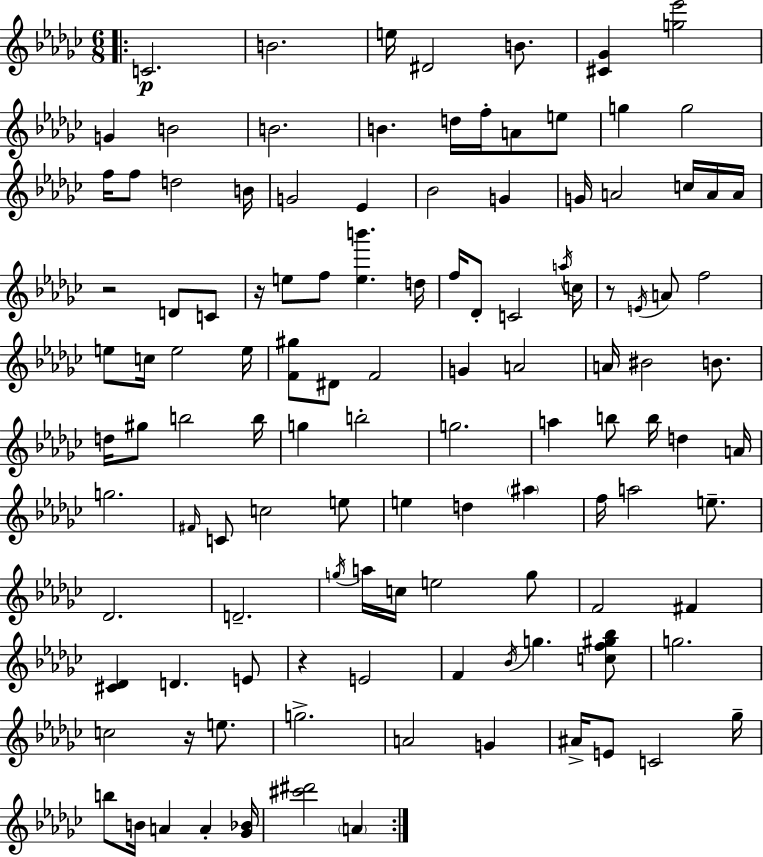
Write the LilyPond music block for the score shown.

{
  \clef treble
  \numericTimeSignature
  \time 6/8
  \key ees \minor
  \repeat volta 2 { \bar ".|:" c'2.\p | b'2. | e''16 dis'2 b'8. | <cis' ges'>4 <g'' ees'''>2 | \break g'4 b'2 | b'2. | b'4. d''16 f''16-. a'8 e''8 | g''4 g''2 | \break f''16 f''8 d''2 b'16 | g'2 ees'4 | bes'2 g'4 | g'16 a'2 c''16 a'16 a'16 | \break r2 d'8 c'8 | r16 e''8 f''8 <e'' b'''>4. d''16 | f''16 des'8-. c'2 \acciaccatura { a''16 } c''16 | r8 \acciaccatura { e'16 } a'8 f''2 | \break e''8 c''16 e''2 e''16 | <f' gis''>8 dis'8 f'2 | g'4 a'2 | a'16 bis'2 b'8. | \break d''16 gis''8 b''2 b''16 | g''4 b''2-. | g''2. | a''4 b''8 b''16 d''4 a'16 | \break g''2. | \grace { fis'16 } c'8 c''2 e''8 | e''4 d''4 \parenthesize ais''4 | f''16 a''2 e''8.-- | \break des'2. | d'2.-- | \acciaccatura { g''16 } a''16 c''16 e''2 g''8 | f'2 fis'4 | \break <cis' des'>4 d'4. e'8 | r4 e'2 | f'4 \acciaccatura { bes'16 } g''4. <c'' f'' gis'' bes''>8 | g''2. | \break c''2 r16 e''8. | g''2.-> | a'2 g'4 | ais'16-> e'8 c'2 ges''16-- | \break b''8 b'16 a'4 a'4-. <ges' bes'>16 | <cis''' dis'''>2 \parenthesize a'4 | }
}